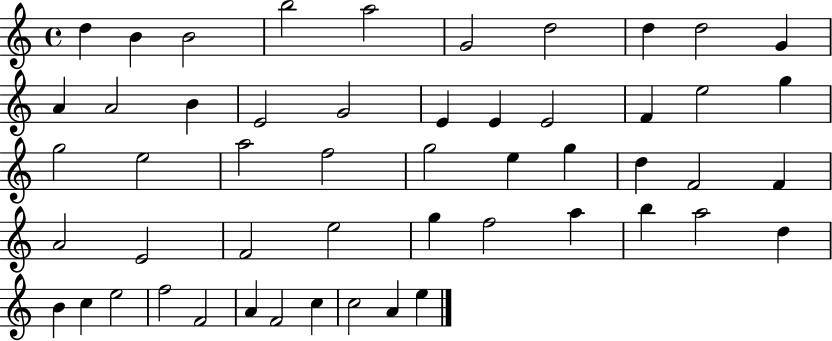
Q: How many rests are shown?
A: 0